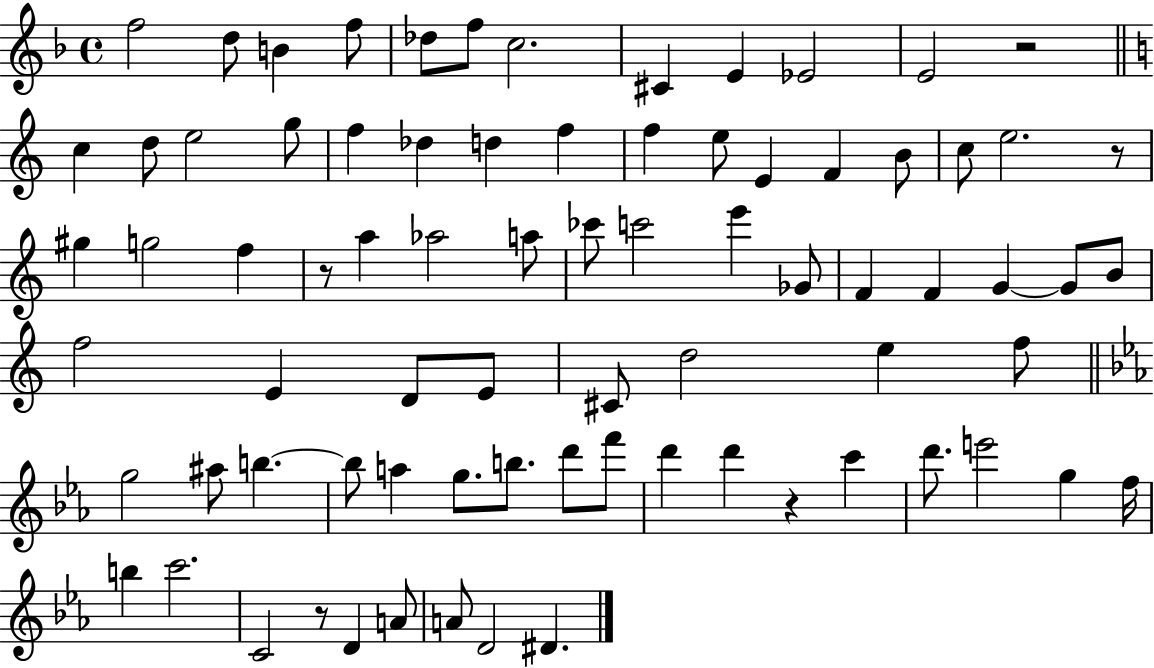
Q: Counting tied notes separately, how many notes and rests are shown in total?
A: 78